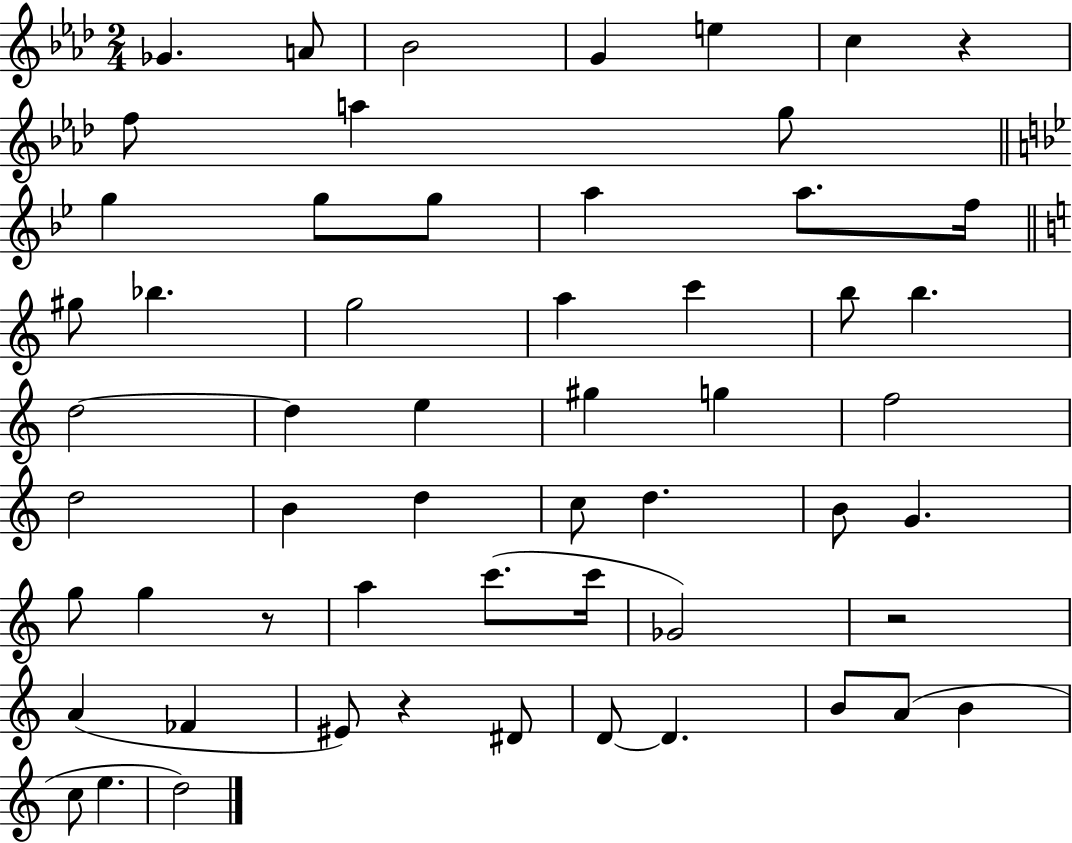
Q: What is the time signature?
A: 2/4